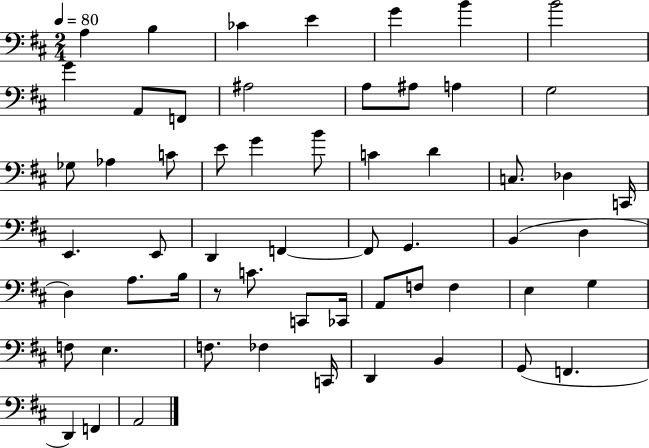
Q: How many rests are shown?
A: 1